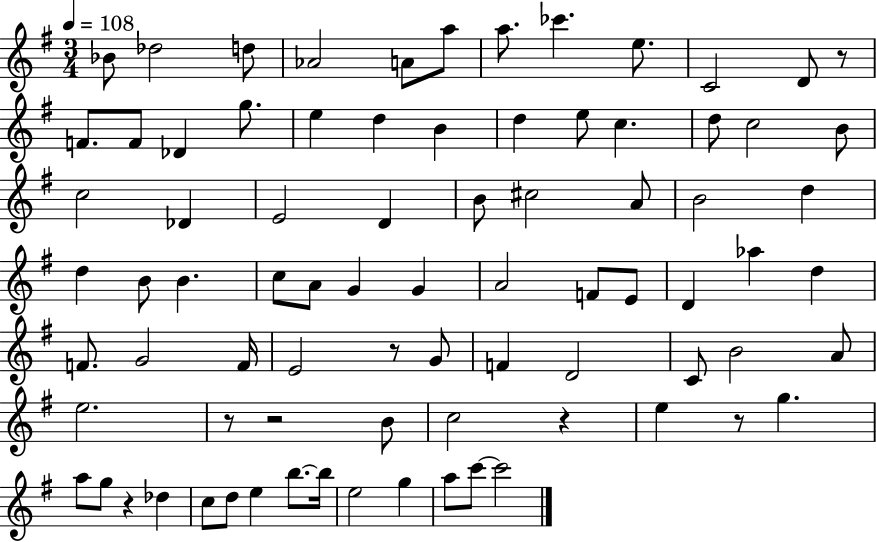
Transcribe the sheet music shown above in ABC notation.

X:1
T:
M:3/4
L:1/8
Q:1/4=108
K:G
_B _d4 =d | _A4 =A =a | a3/2 _c'3 e3/2 | C4 D z |
=F3/2 =F _D2 g3/2 | e2 d2 B2 | d2 e c3 | d c4 B |
c4 _D2 | E4 D2 | B ^c4 A | B4 d2 |
d2 B B3 | c A G2 G2 | A4 =F E | D2 _a2 d2 |
=F3/2 G4 =F/2 | E4 z G | =F2 D4 | C B4 A |
e6 | z z4 B | c4 z2 | e2 z g3 |
a g z2 _d2 | c d e2 b3/2- b/2 | e4 g2 | a c'- c'4 |]